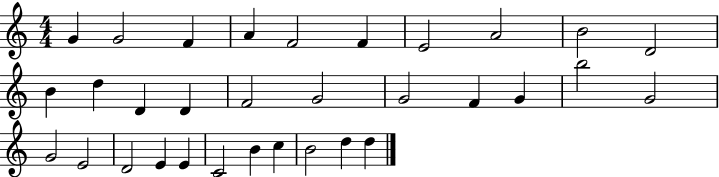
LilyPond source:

{
  \clef treble
  \numericTimeSignature
  \time 4/4
  \key c \major
  g'4 g'2 f'4 | a'4 f'2 f'4 | e'2 a'2 | b'2 d'2 | \break b'4 d''4 d'4 d'4 | f'2 g'2 | g'2 f'4 g'4 | b''2 g'2 | \break g'2 e'2 | d'2 e'4 e'4 | c'2 b'4 c''4 | b'2 d''4 d''4 | \break \bar "|."
}